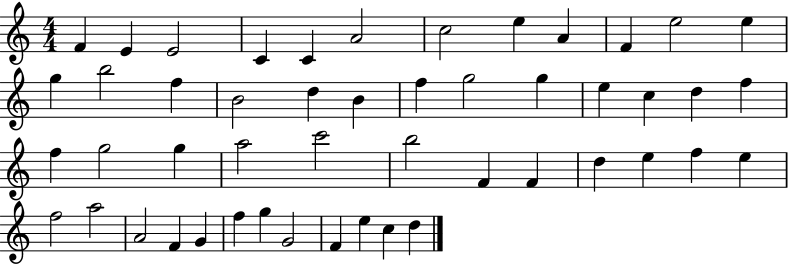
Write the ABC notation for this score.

X:1
T:
M:4/4
L:1/8
K:C
F2 E2 E4 | C2 C2 A4 | c4 e2 A2 | F2 e4 e2 |
g2 b4 f2 | B4 d2 B2 | f2 g4 g2 | e2 c2 d2 f2 |
f2 g4 g2 | a4 c'4 | b4 F2 F2 | d2 e2 f2 e2 |
f4 a4 | A4 F2 G2 | f2 g2 G4 | F2 e2 c2 d2 |]